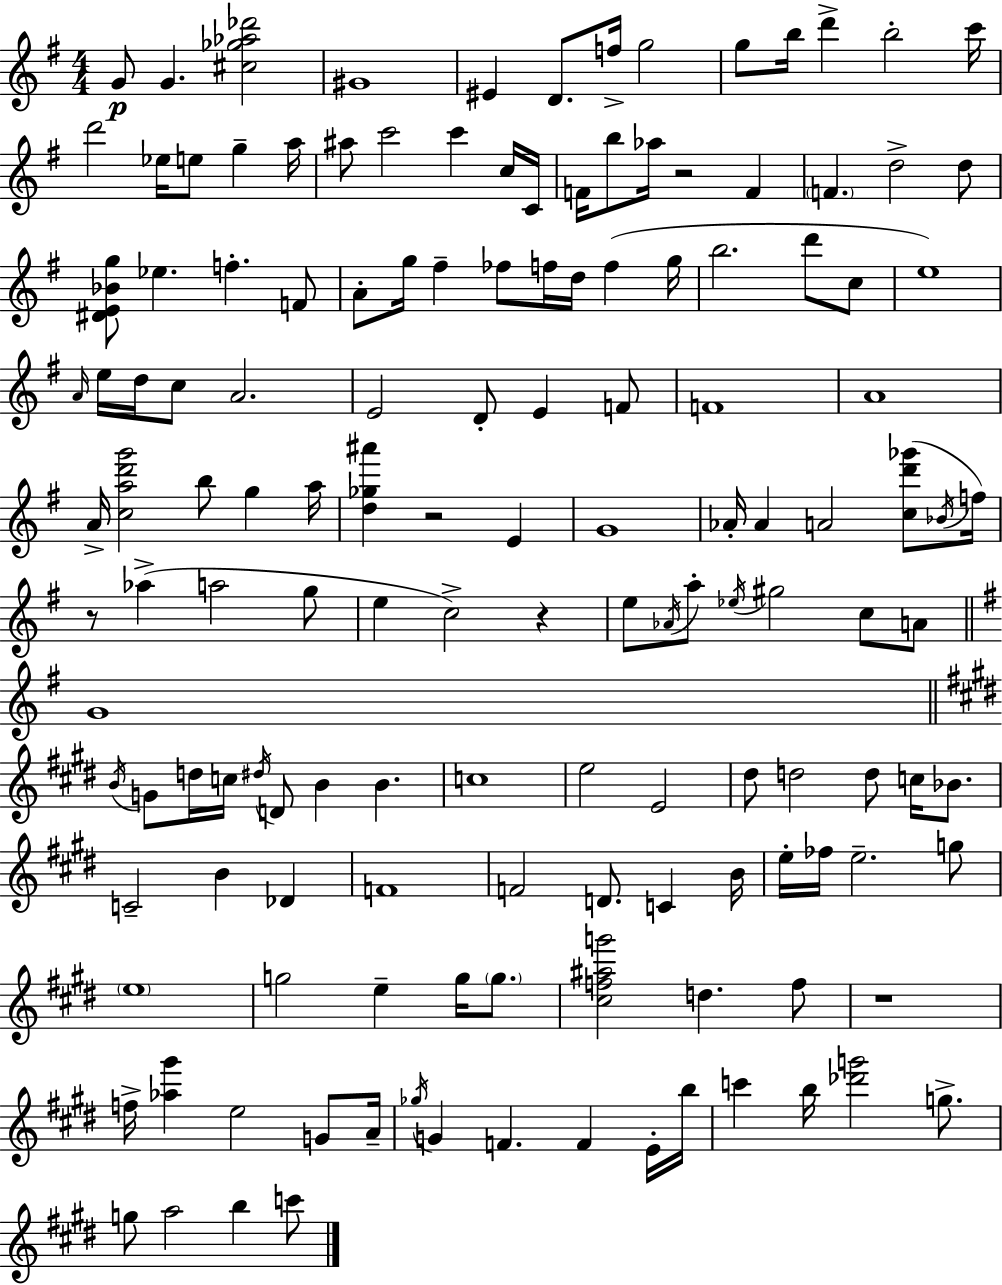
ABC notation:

X:1
T:
M:4/4
L:1/8
K:G
!p!G G3 [^c_g_a_d']4 | ^G8 | ^E2 D3/2 !accent!=f/2 g4 | g b/2 !accent!d'2 .b4 c'/2 |
d'4 _e/2 =e !tenuto!g2 a/2 | ^a c'4 c'2 c/2 C/2 | =F/2 b _a/2 z4 =F2 | =F3 !accent!d4 d |
[^DE_Bg] _e3 .=f3 =F | .A g/2 !tenuto!f2 _f =f/2 d/2 (=f2 g/2 | b6 d' c | e8) |
{A/2} e/2 d/2 c A6 | E4 .D E2 =F | =F8 | A8 |
!accent!A/2 [cad'g']4 b g2 a/2 | [d_g^a']2 z4 E2 | G8 | ._A/2 _A2 =A4 ([cd'_g'] {/_B/2} =f/2) |
z (!accent!_a2 =a4 g | e2 !accent!c4) z2 | e {/_A/2} .=a {/_e/2} ^g4 c =A ||
K:Em
G8 ||
K:E
{/B/2} =G =d/2 =c/2 {/^d/2} =D B2 B3 | =c8 | e4 E4 | d =d4 =d =c/2 _B3/2 |
!tenuto!=C4 B2 _D2 | =F8 | =F4 =D3/2 =C2 B/2 | .e/2 _f/2 !tenuto!e6 =g |
e8 | =g4 !tenuto!e2 =g/2 =g3/2 | [c=f^a=g']4 =d3 =f | z8 |
!accent!=f/2 [_ag']2 e4 =G !tenuto!=A/2 | {/_g/2} =G2 =F3 =F2 .E/2 b/2 | =c'2 b/2 [_d'=g']4 !accent!=g3/2 | =g a4 b2 =c' |]